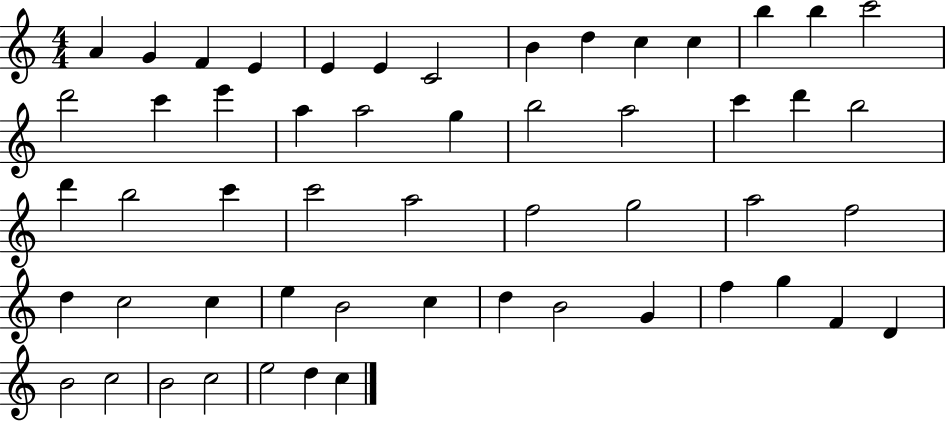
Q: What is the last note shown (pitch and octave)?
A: C5